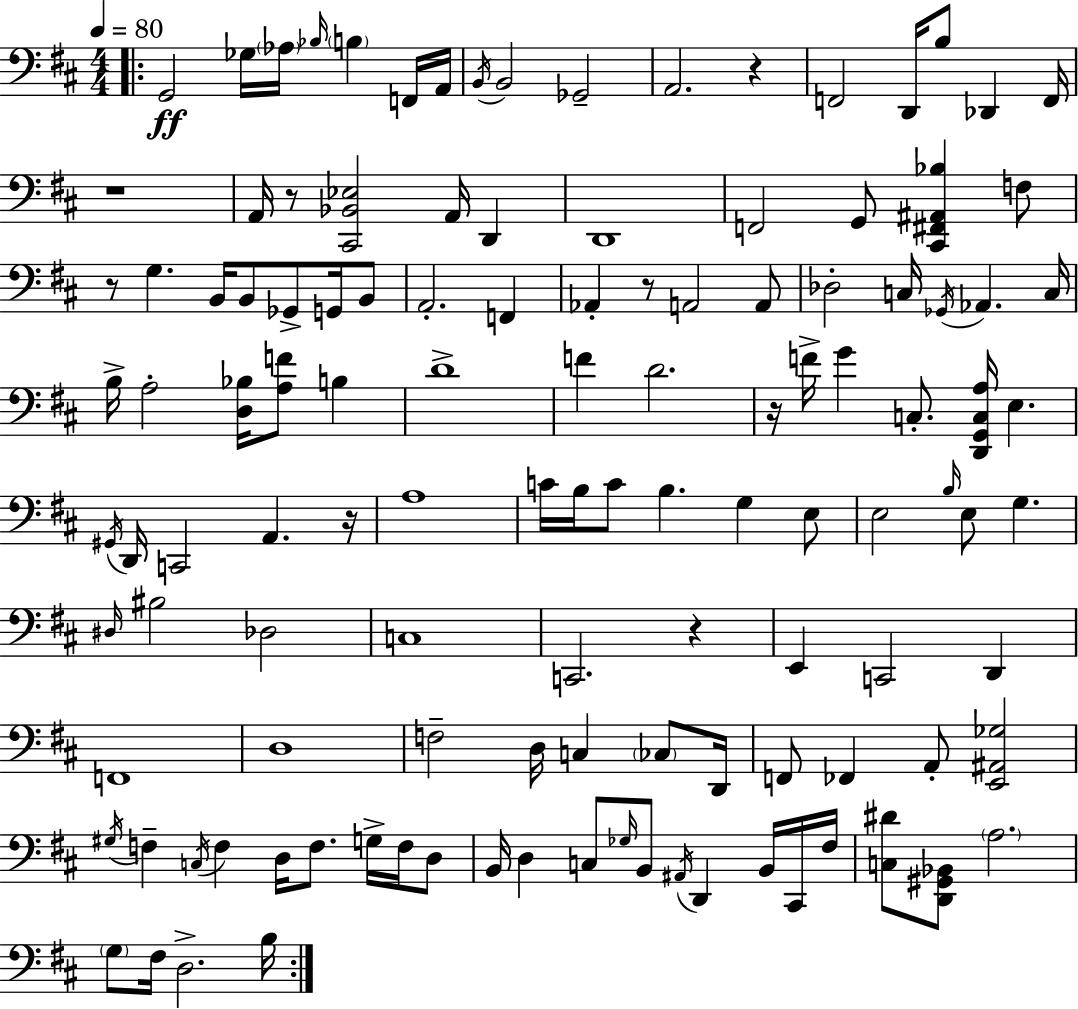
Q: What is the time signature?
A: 4/4